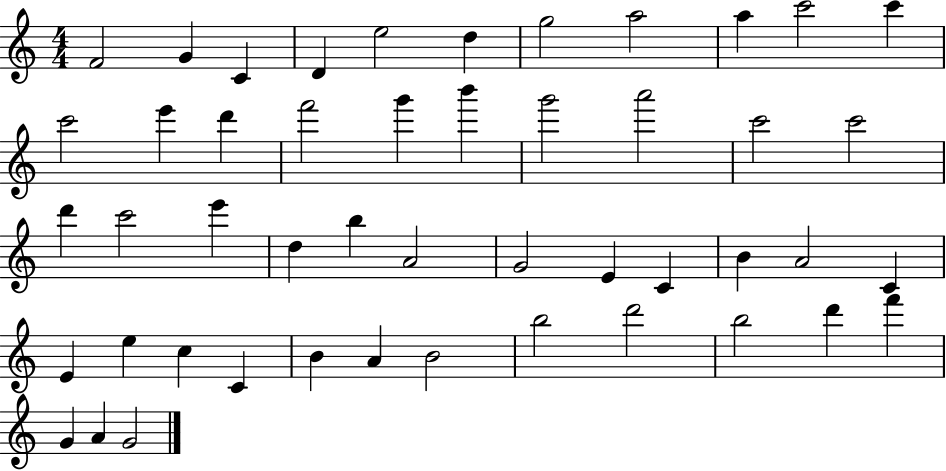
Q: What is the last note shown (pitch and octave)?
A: G4